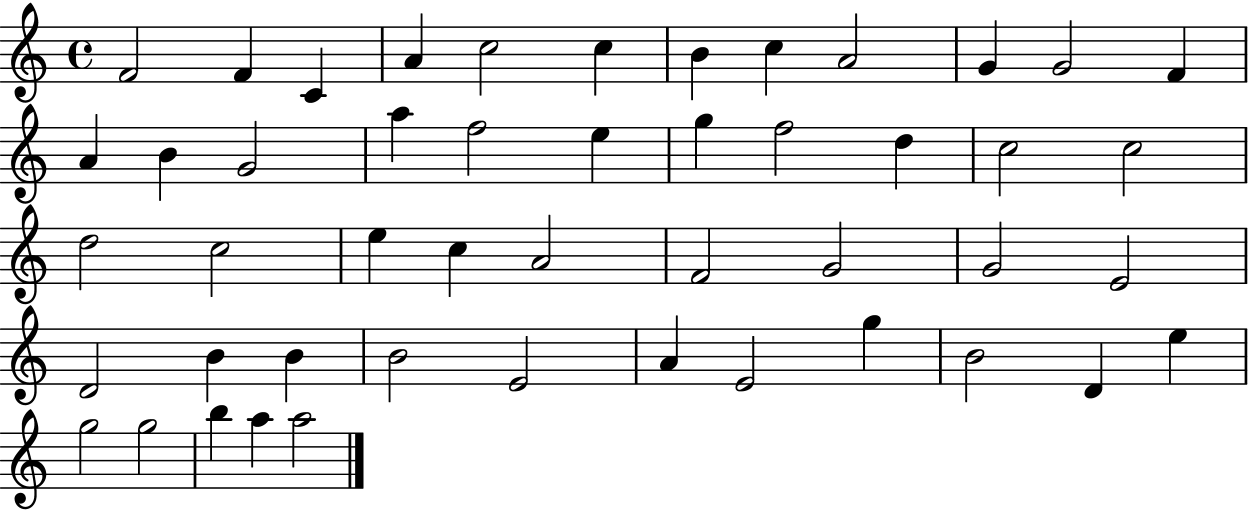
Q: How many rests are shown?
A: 0